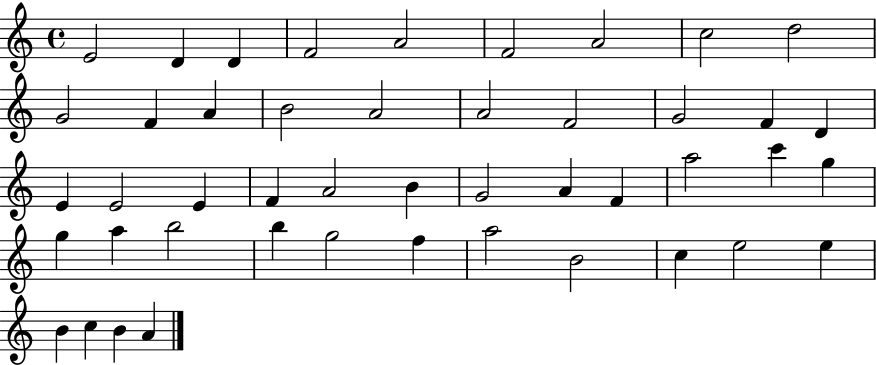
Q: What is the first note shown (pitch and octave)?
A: E4